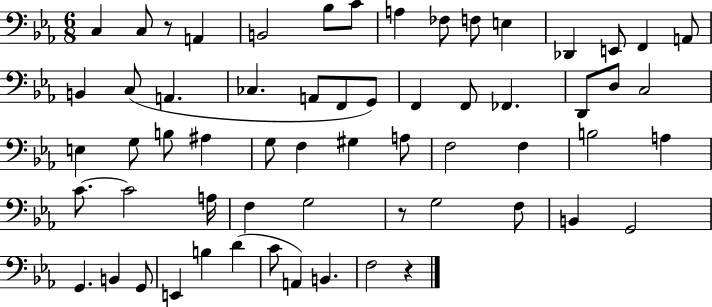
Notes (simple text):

C3/q C3/e R/e A2/q B2/h Bb3/e C4/e A3/q Fb3/e F3/e E3/q Db2/q E2/e F2/q A2/e B2/q C3/e A2/q. Cb3/q. A2/e F2/e G2/e F2/q F2/e Fb2/q. D2/e D3/e C3/h E3/q G3/e B3/e A#3/q G3/e F3/q G#3/q A3/e F3/h F3/q B3/h A3/q C4/e. C4/h A3/s F3/q G3/h R/e G3/h F3/e B2/q G2/h G2/q. B2/q G2/e E2/q B3/q D4/q C4/e A2/q B2/q. F3/h R/q